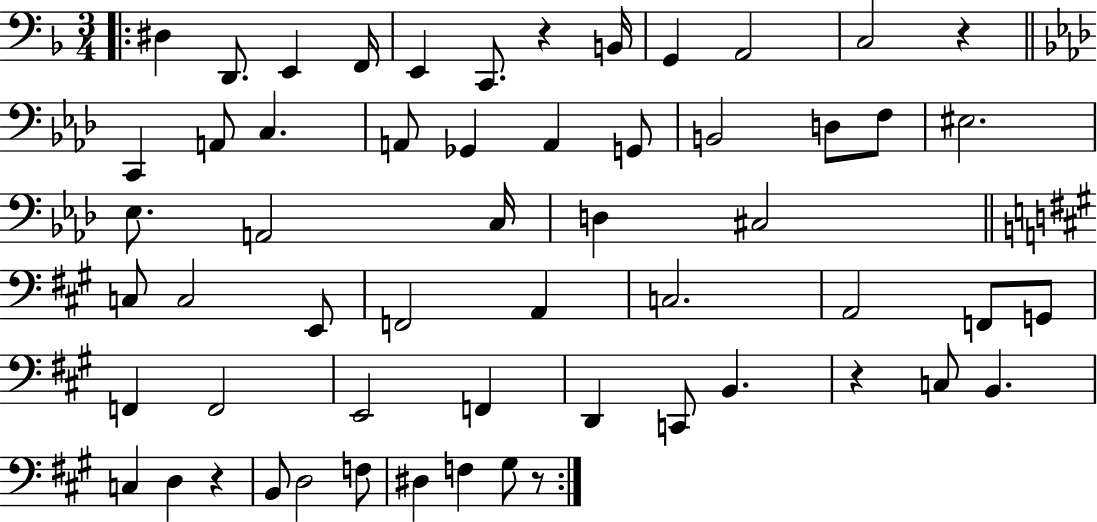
{
  \clef bass
  \numericTimeSignature
  \time 3/4
  \key f \major
  \repeat volta 2 { \bar ".|:" dis4 d,8. e,4 f,16 | e,4 c,8. r4 b,16 | g,4 a,2 | c2 r4 | \break \bar "||" \break \key f \minor c,4 a,8 c4. | a,8 ges,4 a,4 g,8 | b,2 d8 f8 | eis2. | \break ees8. a,2 c16 | d4 cis2 | \bar "||" \break \key a \major c8 c2 e,8 | f,2 a,4 | c2. | a,2 f,8 g,8 | \break f,4 f,2 | e,2 f,4 | d,4 c,8 b,4. | r4 c8 b,4. | \break c4 d4 r4 | b,8 d2 f8 | dis4 f4 gis8 r8 | }
}